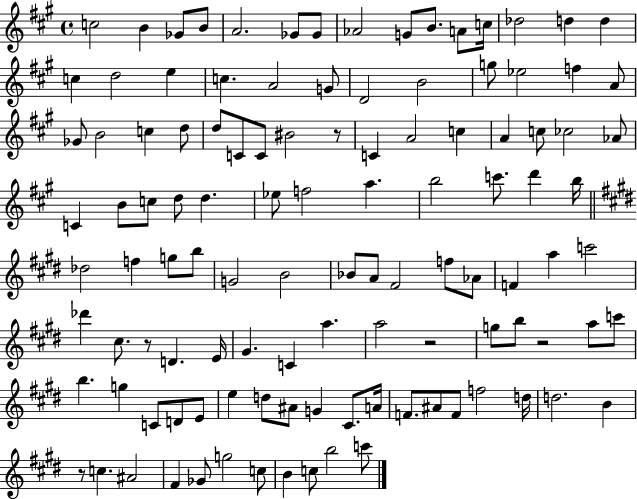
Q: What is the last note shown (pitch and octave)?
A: C6